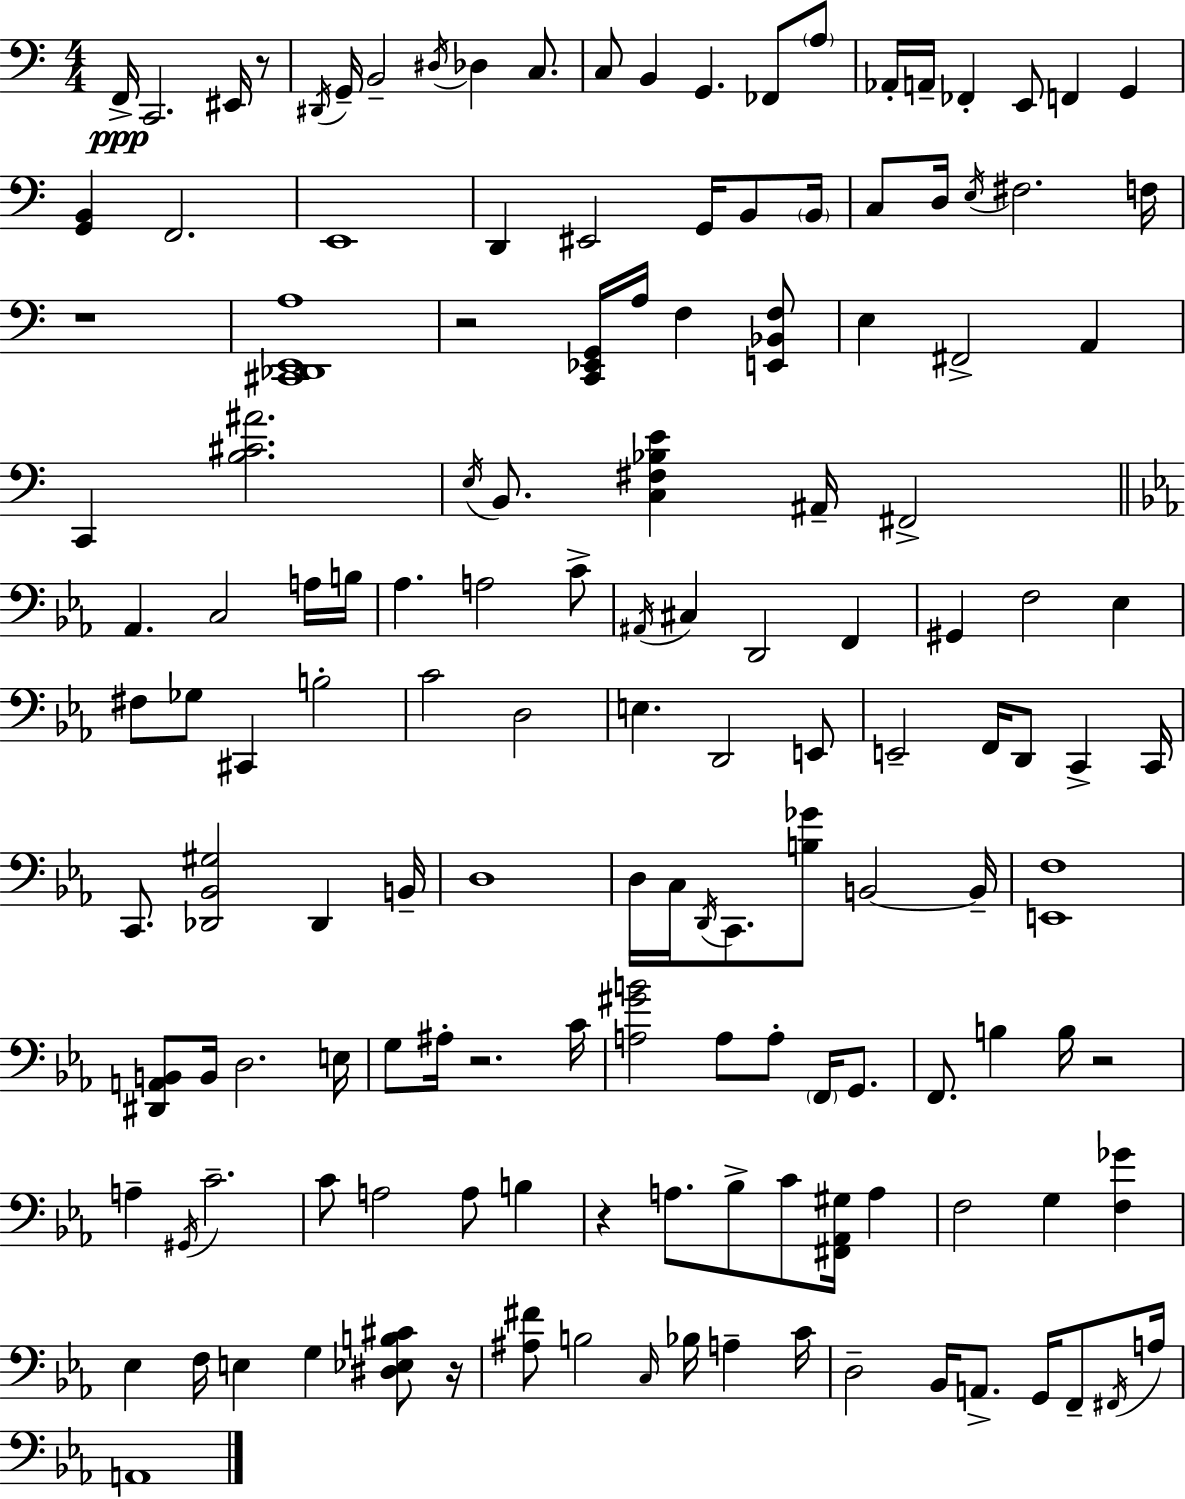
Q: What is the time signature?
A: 4/4